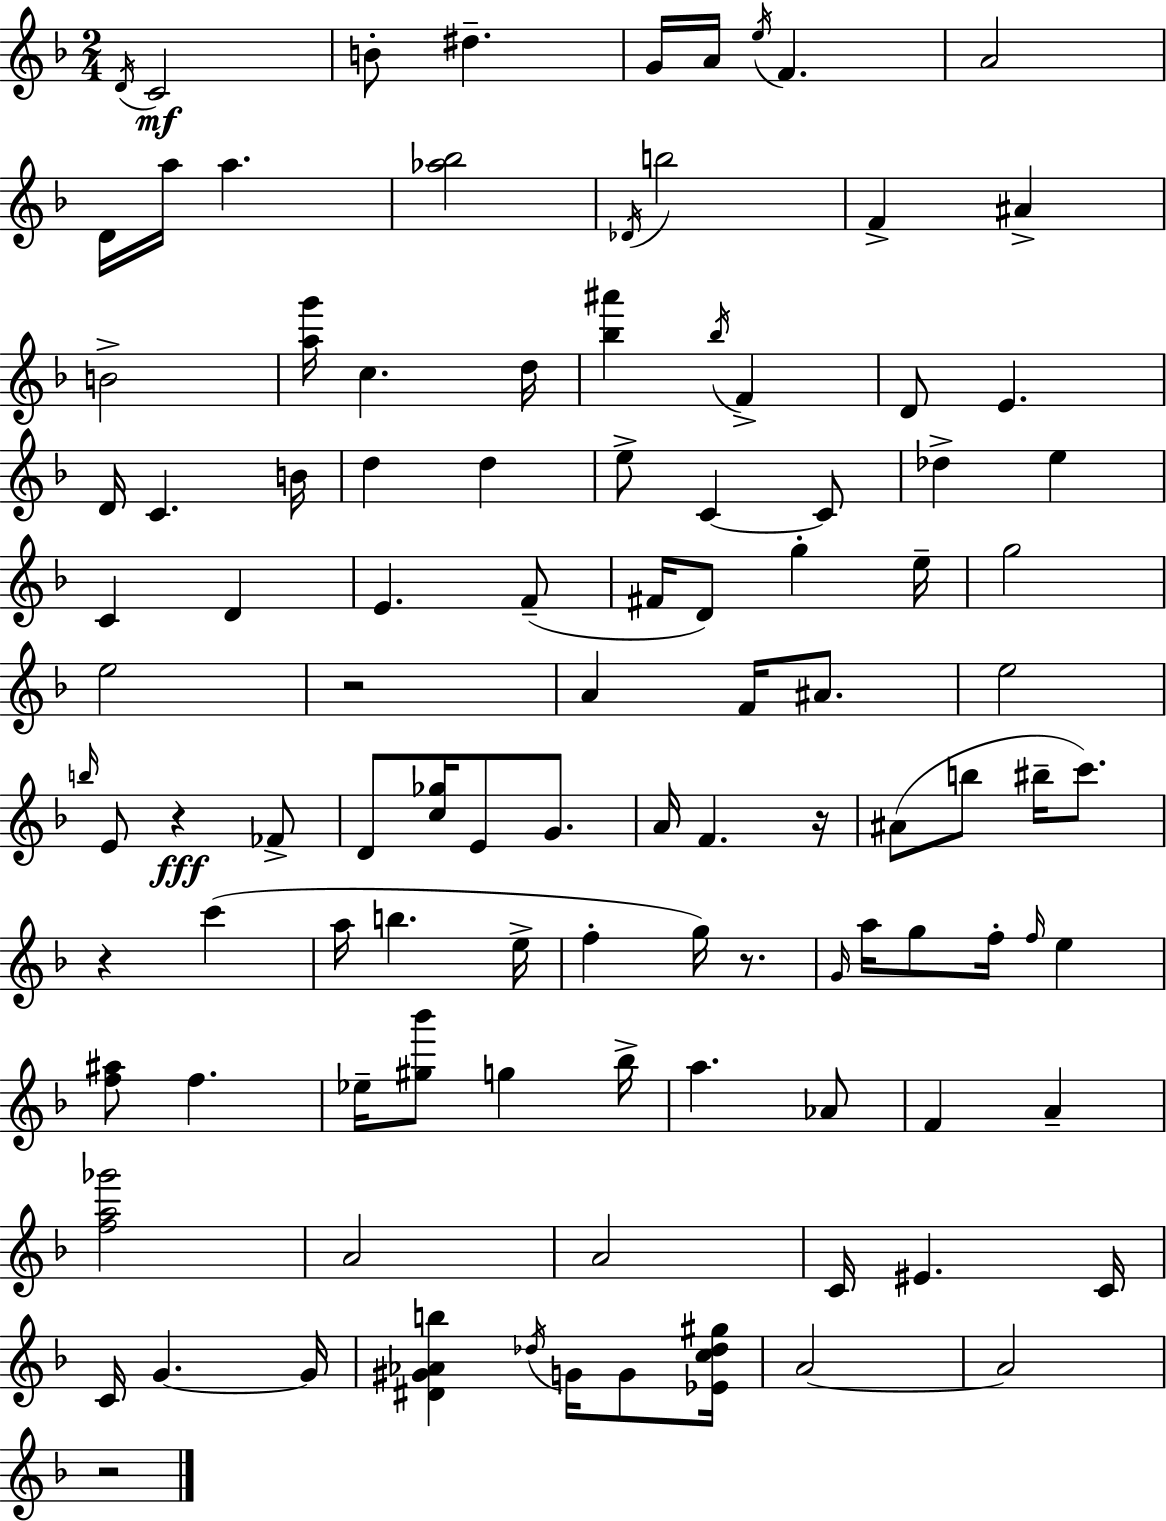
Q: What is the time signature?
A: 2/4